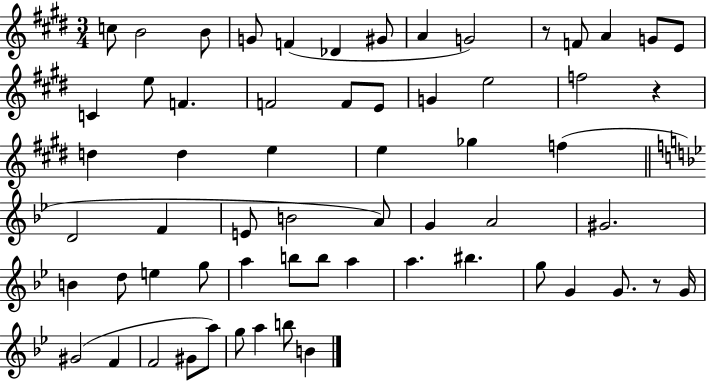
{
  \clef treble
  \numericTimeSignature
  \time 3/4
  \key e \major
  c''8 b'2 b'8 | g'8 f'4( des'4 gis'8 | a'4 g'2) | r8 f'8 a'4 g'8 e'8 | \break c'4 e''8 f'4. | f'2 f'8 e'8 | g'4 e''2 | f''2 r4 | \break d''4 d''4 e''4 | e''4 ges''4 f''4( | \bar "||" \break \key g \minor d'2 f'4 | e'8 b'2 a'8) | g'4 a'2 | gis'2. | \break b'4 d''8 e''4 g''8 | a''4 b''8 b''8 a''4 | a''4. bis''4. | g''8 g'4 g'8. r8 g'16 | \break gis'2( f'4 | f'2 gis'8 a''8) | g''8 a''4 b''8 b'4 | \bar "|."
}